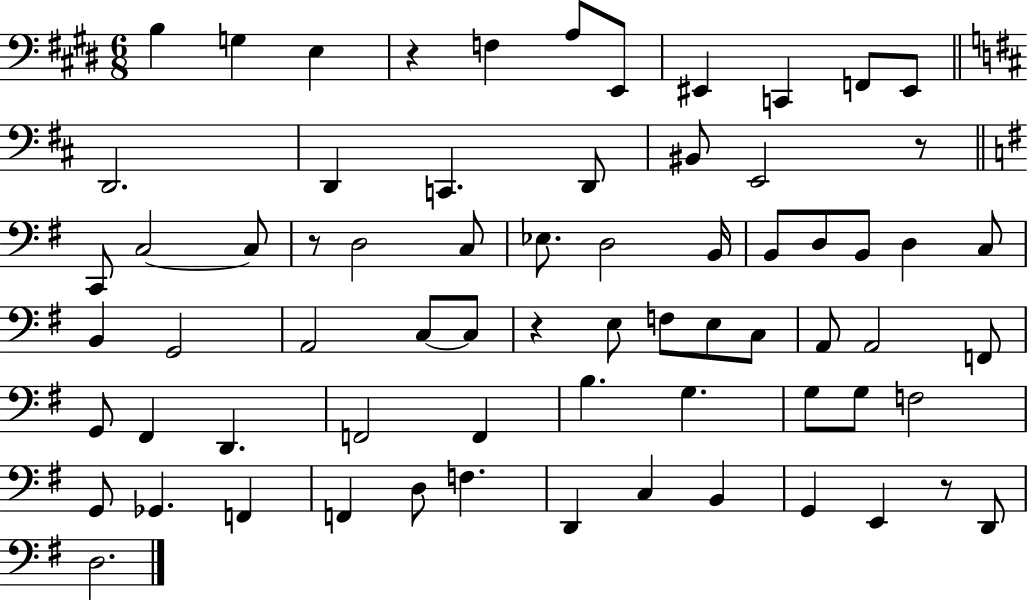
X:1
T:
M:6/8
L:1/8
K:E clef=bass
B,2 =G,2 E,2 | z2 =F,2 A, E,, | ^E,,2 =C,,2 =F,, ^E,, ||
K:Bm clef=bass
D,,6 | D,,2 =C,,3 D,, | ^B,, E,,4 z ||
K:Em clef=bass
C,, C,4- C, | z D,4 C, | _E,3/2 D,4 B,,/2 | B,, D, B,, D,2 C, |
B,,2 G,,4 | A,,4 C,- C, | z2 E, =F, E, C, | A,, A,,4 =F,, |
G,, F,,2 D,,3 | =F,,4 =F,,2 | B,3 G,3 | G, G, =F,4 |
G,, _G,,3 =F,,2 | =F,,2 D, =F,3 | D,,2 C,2 B,,2 | G,,2 E,,2 z D,, |
D,6 |]